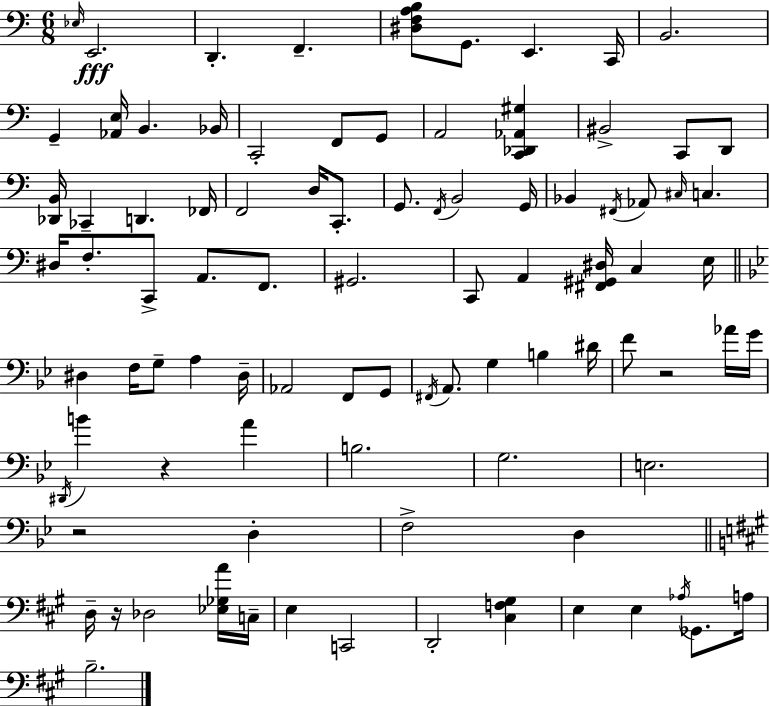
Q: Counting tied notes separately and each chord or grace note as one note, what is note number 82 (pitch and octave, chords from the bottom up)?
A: E3